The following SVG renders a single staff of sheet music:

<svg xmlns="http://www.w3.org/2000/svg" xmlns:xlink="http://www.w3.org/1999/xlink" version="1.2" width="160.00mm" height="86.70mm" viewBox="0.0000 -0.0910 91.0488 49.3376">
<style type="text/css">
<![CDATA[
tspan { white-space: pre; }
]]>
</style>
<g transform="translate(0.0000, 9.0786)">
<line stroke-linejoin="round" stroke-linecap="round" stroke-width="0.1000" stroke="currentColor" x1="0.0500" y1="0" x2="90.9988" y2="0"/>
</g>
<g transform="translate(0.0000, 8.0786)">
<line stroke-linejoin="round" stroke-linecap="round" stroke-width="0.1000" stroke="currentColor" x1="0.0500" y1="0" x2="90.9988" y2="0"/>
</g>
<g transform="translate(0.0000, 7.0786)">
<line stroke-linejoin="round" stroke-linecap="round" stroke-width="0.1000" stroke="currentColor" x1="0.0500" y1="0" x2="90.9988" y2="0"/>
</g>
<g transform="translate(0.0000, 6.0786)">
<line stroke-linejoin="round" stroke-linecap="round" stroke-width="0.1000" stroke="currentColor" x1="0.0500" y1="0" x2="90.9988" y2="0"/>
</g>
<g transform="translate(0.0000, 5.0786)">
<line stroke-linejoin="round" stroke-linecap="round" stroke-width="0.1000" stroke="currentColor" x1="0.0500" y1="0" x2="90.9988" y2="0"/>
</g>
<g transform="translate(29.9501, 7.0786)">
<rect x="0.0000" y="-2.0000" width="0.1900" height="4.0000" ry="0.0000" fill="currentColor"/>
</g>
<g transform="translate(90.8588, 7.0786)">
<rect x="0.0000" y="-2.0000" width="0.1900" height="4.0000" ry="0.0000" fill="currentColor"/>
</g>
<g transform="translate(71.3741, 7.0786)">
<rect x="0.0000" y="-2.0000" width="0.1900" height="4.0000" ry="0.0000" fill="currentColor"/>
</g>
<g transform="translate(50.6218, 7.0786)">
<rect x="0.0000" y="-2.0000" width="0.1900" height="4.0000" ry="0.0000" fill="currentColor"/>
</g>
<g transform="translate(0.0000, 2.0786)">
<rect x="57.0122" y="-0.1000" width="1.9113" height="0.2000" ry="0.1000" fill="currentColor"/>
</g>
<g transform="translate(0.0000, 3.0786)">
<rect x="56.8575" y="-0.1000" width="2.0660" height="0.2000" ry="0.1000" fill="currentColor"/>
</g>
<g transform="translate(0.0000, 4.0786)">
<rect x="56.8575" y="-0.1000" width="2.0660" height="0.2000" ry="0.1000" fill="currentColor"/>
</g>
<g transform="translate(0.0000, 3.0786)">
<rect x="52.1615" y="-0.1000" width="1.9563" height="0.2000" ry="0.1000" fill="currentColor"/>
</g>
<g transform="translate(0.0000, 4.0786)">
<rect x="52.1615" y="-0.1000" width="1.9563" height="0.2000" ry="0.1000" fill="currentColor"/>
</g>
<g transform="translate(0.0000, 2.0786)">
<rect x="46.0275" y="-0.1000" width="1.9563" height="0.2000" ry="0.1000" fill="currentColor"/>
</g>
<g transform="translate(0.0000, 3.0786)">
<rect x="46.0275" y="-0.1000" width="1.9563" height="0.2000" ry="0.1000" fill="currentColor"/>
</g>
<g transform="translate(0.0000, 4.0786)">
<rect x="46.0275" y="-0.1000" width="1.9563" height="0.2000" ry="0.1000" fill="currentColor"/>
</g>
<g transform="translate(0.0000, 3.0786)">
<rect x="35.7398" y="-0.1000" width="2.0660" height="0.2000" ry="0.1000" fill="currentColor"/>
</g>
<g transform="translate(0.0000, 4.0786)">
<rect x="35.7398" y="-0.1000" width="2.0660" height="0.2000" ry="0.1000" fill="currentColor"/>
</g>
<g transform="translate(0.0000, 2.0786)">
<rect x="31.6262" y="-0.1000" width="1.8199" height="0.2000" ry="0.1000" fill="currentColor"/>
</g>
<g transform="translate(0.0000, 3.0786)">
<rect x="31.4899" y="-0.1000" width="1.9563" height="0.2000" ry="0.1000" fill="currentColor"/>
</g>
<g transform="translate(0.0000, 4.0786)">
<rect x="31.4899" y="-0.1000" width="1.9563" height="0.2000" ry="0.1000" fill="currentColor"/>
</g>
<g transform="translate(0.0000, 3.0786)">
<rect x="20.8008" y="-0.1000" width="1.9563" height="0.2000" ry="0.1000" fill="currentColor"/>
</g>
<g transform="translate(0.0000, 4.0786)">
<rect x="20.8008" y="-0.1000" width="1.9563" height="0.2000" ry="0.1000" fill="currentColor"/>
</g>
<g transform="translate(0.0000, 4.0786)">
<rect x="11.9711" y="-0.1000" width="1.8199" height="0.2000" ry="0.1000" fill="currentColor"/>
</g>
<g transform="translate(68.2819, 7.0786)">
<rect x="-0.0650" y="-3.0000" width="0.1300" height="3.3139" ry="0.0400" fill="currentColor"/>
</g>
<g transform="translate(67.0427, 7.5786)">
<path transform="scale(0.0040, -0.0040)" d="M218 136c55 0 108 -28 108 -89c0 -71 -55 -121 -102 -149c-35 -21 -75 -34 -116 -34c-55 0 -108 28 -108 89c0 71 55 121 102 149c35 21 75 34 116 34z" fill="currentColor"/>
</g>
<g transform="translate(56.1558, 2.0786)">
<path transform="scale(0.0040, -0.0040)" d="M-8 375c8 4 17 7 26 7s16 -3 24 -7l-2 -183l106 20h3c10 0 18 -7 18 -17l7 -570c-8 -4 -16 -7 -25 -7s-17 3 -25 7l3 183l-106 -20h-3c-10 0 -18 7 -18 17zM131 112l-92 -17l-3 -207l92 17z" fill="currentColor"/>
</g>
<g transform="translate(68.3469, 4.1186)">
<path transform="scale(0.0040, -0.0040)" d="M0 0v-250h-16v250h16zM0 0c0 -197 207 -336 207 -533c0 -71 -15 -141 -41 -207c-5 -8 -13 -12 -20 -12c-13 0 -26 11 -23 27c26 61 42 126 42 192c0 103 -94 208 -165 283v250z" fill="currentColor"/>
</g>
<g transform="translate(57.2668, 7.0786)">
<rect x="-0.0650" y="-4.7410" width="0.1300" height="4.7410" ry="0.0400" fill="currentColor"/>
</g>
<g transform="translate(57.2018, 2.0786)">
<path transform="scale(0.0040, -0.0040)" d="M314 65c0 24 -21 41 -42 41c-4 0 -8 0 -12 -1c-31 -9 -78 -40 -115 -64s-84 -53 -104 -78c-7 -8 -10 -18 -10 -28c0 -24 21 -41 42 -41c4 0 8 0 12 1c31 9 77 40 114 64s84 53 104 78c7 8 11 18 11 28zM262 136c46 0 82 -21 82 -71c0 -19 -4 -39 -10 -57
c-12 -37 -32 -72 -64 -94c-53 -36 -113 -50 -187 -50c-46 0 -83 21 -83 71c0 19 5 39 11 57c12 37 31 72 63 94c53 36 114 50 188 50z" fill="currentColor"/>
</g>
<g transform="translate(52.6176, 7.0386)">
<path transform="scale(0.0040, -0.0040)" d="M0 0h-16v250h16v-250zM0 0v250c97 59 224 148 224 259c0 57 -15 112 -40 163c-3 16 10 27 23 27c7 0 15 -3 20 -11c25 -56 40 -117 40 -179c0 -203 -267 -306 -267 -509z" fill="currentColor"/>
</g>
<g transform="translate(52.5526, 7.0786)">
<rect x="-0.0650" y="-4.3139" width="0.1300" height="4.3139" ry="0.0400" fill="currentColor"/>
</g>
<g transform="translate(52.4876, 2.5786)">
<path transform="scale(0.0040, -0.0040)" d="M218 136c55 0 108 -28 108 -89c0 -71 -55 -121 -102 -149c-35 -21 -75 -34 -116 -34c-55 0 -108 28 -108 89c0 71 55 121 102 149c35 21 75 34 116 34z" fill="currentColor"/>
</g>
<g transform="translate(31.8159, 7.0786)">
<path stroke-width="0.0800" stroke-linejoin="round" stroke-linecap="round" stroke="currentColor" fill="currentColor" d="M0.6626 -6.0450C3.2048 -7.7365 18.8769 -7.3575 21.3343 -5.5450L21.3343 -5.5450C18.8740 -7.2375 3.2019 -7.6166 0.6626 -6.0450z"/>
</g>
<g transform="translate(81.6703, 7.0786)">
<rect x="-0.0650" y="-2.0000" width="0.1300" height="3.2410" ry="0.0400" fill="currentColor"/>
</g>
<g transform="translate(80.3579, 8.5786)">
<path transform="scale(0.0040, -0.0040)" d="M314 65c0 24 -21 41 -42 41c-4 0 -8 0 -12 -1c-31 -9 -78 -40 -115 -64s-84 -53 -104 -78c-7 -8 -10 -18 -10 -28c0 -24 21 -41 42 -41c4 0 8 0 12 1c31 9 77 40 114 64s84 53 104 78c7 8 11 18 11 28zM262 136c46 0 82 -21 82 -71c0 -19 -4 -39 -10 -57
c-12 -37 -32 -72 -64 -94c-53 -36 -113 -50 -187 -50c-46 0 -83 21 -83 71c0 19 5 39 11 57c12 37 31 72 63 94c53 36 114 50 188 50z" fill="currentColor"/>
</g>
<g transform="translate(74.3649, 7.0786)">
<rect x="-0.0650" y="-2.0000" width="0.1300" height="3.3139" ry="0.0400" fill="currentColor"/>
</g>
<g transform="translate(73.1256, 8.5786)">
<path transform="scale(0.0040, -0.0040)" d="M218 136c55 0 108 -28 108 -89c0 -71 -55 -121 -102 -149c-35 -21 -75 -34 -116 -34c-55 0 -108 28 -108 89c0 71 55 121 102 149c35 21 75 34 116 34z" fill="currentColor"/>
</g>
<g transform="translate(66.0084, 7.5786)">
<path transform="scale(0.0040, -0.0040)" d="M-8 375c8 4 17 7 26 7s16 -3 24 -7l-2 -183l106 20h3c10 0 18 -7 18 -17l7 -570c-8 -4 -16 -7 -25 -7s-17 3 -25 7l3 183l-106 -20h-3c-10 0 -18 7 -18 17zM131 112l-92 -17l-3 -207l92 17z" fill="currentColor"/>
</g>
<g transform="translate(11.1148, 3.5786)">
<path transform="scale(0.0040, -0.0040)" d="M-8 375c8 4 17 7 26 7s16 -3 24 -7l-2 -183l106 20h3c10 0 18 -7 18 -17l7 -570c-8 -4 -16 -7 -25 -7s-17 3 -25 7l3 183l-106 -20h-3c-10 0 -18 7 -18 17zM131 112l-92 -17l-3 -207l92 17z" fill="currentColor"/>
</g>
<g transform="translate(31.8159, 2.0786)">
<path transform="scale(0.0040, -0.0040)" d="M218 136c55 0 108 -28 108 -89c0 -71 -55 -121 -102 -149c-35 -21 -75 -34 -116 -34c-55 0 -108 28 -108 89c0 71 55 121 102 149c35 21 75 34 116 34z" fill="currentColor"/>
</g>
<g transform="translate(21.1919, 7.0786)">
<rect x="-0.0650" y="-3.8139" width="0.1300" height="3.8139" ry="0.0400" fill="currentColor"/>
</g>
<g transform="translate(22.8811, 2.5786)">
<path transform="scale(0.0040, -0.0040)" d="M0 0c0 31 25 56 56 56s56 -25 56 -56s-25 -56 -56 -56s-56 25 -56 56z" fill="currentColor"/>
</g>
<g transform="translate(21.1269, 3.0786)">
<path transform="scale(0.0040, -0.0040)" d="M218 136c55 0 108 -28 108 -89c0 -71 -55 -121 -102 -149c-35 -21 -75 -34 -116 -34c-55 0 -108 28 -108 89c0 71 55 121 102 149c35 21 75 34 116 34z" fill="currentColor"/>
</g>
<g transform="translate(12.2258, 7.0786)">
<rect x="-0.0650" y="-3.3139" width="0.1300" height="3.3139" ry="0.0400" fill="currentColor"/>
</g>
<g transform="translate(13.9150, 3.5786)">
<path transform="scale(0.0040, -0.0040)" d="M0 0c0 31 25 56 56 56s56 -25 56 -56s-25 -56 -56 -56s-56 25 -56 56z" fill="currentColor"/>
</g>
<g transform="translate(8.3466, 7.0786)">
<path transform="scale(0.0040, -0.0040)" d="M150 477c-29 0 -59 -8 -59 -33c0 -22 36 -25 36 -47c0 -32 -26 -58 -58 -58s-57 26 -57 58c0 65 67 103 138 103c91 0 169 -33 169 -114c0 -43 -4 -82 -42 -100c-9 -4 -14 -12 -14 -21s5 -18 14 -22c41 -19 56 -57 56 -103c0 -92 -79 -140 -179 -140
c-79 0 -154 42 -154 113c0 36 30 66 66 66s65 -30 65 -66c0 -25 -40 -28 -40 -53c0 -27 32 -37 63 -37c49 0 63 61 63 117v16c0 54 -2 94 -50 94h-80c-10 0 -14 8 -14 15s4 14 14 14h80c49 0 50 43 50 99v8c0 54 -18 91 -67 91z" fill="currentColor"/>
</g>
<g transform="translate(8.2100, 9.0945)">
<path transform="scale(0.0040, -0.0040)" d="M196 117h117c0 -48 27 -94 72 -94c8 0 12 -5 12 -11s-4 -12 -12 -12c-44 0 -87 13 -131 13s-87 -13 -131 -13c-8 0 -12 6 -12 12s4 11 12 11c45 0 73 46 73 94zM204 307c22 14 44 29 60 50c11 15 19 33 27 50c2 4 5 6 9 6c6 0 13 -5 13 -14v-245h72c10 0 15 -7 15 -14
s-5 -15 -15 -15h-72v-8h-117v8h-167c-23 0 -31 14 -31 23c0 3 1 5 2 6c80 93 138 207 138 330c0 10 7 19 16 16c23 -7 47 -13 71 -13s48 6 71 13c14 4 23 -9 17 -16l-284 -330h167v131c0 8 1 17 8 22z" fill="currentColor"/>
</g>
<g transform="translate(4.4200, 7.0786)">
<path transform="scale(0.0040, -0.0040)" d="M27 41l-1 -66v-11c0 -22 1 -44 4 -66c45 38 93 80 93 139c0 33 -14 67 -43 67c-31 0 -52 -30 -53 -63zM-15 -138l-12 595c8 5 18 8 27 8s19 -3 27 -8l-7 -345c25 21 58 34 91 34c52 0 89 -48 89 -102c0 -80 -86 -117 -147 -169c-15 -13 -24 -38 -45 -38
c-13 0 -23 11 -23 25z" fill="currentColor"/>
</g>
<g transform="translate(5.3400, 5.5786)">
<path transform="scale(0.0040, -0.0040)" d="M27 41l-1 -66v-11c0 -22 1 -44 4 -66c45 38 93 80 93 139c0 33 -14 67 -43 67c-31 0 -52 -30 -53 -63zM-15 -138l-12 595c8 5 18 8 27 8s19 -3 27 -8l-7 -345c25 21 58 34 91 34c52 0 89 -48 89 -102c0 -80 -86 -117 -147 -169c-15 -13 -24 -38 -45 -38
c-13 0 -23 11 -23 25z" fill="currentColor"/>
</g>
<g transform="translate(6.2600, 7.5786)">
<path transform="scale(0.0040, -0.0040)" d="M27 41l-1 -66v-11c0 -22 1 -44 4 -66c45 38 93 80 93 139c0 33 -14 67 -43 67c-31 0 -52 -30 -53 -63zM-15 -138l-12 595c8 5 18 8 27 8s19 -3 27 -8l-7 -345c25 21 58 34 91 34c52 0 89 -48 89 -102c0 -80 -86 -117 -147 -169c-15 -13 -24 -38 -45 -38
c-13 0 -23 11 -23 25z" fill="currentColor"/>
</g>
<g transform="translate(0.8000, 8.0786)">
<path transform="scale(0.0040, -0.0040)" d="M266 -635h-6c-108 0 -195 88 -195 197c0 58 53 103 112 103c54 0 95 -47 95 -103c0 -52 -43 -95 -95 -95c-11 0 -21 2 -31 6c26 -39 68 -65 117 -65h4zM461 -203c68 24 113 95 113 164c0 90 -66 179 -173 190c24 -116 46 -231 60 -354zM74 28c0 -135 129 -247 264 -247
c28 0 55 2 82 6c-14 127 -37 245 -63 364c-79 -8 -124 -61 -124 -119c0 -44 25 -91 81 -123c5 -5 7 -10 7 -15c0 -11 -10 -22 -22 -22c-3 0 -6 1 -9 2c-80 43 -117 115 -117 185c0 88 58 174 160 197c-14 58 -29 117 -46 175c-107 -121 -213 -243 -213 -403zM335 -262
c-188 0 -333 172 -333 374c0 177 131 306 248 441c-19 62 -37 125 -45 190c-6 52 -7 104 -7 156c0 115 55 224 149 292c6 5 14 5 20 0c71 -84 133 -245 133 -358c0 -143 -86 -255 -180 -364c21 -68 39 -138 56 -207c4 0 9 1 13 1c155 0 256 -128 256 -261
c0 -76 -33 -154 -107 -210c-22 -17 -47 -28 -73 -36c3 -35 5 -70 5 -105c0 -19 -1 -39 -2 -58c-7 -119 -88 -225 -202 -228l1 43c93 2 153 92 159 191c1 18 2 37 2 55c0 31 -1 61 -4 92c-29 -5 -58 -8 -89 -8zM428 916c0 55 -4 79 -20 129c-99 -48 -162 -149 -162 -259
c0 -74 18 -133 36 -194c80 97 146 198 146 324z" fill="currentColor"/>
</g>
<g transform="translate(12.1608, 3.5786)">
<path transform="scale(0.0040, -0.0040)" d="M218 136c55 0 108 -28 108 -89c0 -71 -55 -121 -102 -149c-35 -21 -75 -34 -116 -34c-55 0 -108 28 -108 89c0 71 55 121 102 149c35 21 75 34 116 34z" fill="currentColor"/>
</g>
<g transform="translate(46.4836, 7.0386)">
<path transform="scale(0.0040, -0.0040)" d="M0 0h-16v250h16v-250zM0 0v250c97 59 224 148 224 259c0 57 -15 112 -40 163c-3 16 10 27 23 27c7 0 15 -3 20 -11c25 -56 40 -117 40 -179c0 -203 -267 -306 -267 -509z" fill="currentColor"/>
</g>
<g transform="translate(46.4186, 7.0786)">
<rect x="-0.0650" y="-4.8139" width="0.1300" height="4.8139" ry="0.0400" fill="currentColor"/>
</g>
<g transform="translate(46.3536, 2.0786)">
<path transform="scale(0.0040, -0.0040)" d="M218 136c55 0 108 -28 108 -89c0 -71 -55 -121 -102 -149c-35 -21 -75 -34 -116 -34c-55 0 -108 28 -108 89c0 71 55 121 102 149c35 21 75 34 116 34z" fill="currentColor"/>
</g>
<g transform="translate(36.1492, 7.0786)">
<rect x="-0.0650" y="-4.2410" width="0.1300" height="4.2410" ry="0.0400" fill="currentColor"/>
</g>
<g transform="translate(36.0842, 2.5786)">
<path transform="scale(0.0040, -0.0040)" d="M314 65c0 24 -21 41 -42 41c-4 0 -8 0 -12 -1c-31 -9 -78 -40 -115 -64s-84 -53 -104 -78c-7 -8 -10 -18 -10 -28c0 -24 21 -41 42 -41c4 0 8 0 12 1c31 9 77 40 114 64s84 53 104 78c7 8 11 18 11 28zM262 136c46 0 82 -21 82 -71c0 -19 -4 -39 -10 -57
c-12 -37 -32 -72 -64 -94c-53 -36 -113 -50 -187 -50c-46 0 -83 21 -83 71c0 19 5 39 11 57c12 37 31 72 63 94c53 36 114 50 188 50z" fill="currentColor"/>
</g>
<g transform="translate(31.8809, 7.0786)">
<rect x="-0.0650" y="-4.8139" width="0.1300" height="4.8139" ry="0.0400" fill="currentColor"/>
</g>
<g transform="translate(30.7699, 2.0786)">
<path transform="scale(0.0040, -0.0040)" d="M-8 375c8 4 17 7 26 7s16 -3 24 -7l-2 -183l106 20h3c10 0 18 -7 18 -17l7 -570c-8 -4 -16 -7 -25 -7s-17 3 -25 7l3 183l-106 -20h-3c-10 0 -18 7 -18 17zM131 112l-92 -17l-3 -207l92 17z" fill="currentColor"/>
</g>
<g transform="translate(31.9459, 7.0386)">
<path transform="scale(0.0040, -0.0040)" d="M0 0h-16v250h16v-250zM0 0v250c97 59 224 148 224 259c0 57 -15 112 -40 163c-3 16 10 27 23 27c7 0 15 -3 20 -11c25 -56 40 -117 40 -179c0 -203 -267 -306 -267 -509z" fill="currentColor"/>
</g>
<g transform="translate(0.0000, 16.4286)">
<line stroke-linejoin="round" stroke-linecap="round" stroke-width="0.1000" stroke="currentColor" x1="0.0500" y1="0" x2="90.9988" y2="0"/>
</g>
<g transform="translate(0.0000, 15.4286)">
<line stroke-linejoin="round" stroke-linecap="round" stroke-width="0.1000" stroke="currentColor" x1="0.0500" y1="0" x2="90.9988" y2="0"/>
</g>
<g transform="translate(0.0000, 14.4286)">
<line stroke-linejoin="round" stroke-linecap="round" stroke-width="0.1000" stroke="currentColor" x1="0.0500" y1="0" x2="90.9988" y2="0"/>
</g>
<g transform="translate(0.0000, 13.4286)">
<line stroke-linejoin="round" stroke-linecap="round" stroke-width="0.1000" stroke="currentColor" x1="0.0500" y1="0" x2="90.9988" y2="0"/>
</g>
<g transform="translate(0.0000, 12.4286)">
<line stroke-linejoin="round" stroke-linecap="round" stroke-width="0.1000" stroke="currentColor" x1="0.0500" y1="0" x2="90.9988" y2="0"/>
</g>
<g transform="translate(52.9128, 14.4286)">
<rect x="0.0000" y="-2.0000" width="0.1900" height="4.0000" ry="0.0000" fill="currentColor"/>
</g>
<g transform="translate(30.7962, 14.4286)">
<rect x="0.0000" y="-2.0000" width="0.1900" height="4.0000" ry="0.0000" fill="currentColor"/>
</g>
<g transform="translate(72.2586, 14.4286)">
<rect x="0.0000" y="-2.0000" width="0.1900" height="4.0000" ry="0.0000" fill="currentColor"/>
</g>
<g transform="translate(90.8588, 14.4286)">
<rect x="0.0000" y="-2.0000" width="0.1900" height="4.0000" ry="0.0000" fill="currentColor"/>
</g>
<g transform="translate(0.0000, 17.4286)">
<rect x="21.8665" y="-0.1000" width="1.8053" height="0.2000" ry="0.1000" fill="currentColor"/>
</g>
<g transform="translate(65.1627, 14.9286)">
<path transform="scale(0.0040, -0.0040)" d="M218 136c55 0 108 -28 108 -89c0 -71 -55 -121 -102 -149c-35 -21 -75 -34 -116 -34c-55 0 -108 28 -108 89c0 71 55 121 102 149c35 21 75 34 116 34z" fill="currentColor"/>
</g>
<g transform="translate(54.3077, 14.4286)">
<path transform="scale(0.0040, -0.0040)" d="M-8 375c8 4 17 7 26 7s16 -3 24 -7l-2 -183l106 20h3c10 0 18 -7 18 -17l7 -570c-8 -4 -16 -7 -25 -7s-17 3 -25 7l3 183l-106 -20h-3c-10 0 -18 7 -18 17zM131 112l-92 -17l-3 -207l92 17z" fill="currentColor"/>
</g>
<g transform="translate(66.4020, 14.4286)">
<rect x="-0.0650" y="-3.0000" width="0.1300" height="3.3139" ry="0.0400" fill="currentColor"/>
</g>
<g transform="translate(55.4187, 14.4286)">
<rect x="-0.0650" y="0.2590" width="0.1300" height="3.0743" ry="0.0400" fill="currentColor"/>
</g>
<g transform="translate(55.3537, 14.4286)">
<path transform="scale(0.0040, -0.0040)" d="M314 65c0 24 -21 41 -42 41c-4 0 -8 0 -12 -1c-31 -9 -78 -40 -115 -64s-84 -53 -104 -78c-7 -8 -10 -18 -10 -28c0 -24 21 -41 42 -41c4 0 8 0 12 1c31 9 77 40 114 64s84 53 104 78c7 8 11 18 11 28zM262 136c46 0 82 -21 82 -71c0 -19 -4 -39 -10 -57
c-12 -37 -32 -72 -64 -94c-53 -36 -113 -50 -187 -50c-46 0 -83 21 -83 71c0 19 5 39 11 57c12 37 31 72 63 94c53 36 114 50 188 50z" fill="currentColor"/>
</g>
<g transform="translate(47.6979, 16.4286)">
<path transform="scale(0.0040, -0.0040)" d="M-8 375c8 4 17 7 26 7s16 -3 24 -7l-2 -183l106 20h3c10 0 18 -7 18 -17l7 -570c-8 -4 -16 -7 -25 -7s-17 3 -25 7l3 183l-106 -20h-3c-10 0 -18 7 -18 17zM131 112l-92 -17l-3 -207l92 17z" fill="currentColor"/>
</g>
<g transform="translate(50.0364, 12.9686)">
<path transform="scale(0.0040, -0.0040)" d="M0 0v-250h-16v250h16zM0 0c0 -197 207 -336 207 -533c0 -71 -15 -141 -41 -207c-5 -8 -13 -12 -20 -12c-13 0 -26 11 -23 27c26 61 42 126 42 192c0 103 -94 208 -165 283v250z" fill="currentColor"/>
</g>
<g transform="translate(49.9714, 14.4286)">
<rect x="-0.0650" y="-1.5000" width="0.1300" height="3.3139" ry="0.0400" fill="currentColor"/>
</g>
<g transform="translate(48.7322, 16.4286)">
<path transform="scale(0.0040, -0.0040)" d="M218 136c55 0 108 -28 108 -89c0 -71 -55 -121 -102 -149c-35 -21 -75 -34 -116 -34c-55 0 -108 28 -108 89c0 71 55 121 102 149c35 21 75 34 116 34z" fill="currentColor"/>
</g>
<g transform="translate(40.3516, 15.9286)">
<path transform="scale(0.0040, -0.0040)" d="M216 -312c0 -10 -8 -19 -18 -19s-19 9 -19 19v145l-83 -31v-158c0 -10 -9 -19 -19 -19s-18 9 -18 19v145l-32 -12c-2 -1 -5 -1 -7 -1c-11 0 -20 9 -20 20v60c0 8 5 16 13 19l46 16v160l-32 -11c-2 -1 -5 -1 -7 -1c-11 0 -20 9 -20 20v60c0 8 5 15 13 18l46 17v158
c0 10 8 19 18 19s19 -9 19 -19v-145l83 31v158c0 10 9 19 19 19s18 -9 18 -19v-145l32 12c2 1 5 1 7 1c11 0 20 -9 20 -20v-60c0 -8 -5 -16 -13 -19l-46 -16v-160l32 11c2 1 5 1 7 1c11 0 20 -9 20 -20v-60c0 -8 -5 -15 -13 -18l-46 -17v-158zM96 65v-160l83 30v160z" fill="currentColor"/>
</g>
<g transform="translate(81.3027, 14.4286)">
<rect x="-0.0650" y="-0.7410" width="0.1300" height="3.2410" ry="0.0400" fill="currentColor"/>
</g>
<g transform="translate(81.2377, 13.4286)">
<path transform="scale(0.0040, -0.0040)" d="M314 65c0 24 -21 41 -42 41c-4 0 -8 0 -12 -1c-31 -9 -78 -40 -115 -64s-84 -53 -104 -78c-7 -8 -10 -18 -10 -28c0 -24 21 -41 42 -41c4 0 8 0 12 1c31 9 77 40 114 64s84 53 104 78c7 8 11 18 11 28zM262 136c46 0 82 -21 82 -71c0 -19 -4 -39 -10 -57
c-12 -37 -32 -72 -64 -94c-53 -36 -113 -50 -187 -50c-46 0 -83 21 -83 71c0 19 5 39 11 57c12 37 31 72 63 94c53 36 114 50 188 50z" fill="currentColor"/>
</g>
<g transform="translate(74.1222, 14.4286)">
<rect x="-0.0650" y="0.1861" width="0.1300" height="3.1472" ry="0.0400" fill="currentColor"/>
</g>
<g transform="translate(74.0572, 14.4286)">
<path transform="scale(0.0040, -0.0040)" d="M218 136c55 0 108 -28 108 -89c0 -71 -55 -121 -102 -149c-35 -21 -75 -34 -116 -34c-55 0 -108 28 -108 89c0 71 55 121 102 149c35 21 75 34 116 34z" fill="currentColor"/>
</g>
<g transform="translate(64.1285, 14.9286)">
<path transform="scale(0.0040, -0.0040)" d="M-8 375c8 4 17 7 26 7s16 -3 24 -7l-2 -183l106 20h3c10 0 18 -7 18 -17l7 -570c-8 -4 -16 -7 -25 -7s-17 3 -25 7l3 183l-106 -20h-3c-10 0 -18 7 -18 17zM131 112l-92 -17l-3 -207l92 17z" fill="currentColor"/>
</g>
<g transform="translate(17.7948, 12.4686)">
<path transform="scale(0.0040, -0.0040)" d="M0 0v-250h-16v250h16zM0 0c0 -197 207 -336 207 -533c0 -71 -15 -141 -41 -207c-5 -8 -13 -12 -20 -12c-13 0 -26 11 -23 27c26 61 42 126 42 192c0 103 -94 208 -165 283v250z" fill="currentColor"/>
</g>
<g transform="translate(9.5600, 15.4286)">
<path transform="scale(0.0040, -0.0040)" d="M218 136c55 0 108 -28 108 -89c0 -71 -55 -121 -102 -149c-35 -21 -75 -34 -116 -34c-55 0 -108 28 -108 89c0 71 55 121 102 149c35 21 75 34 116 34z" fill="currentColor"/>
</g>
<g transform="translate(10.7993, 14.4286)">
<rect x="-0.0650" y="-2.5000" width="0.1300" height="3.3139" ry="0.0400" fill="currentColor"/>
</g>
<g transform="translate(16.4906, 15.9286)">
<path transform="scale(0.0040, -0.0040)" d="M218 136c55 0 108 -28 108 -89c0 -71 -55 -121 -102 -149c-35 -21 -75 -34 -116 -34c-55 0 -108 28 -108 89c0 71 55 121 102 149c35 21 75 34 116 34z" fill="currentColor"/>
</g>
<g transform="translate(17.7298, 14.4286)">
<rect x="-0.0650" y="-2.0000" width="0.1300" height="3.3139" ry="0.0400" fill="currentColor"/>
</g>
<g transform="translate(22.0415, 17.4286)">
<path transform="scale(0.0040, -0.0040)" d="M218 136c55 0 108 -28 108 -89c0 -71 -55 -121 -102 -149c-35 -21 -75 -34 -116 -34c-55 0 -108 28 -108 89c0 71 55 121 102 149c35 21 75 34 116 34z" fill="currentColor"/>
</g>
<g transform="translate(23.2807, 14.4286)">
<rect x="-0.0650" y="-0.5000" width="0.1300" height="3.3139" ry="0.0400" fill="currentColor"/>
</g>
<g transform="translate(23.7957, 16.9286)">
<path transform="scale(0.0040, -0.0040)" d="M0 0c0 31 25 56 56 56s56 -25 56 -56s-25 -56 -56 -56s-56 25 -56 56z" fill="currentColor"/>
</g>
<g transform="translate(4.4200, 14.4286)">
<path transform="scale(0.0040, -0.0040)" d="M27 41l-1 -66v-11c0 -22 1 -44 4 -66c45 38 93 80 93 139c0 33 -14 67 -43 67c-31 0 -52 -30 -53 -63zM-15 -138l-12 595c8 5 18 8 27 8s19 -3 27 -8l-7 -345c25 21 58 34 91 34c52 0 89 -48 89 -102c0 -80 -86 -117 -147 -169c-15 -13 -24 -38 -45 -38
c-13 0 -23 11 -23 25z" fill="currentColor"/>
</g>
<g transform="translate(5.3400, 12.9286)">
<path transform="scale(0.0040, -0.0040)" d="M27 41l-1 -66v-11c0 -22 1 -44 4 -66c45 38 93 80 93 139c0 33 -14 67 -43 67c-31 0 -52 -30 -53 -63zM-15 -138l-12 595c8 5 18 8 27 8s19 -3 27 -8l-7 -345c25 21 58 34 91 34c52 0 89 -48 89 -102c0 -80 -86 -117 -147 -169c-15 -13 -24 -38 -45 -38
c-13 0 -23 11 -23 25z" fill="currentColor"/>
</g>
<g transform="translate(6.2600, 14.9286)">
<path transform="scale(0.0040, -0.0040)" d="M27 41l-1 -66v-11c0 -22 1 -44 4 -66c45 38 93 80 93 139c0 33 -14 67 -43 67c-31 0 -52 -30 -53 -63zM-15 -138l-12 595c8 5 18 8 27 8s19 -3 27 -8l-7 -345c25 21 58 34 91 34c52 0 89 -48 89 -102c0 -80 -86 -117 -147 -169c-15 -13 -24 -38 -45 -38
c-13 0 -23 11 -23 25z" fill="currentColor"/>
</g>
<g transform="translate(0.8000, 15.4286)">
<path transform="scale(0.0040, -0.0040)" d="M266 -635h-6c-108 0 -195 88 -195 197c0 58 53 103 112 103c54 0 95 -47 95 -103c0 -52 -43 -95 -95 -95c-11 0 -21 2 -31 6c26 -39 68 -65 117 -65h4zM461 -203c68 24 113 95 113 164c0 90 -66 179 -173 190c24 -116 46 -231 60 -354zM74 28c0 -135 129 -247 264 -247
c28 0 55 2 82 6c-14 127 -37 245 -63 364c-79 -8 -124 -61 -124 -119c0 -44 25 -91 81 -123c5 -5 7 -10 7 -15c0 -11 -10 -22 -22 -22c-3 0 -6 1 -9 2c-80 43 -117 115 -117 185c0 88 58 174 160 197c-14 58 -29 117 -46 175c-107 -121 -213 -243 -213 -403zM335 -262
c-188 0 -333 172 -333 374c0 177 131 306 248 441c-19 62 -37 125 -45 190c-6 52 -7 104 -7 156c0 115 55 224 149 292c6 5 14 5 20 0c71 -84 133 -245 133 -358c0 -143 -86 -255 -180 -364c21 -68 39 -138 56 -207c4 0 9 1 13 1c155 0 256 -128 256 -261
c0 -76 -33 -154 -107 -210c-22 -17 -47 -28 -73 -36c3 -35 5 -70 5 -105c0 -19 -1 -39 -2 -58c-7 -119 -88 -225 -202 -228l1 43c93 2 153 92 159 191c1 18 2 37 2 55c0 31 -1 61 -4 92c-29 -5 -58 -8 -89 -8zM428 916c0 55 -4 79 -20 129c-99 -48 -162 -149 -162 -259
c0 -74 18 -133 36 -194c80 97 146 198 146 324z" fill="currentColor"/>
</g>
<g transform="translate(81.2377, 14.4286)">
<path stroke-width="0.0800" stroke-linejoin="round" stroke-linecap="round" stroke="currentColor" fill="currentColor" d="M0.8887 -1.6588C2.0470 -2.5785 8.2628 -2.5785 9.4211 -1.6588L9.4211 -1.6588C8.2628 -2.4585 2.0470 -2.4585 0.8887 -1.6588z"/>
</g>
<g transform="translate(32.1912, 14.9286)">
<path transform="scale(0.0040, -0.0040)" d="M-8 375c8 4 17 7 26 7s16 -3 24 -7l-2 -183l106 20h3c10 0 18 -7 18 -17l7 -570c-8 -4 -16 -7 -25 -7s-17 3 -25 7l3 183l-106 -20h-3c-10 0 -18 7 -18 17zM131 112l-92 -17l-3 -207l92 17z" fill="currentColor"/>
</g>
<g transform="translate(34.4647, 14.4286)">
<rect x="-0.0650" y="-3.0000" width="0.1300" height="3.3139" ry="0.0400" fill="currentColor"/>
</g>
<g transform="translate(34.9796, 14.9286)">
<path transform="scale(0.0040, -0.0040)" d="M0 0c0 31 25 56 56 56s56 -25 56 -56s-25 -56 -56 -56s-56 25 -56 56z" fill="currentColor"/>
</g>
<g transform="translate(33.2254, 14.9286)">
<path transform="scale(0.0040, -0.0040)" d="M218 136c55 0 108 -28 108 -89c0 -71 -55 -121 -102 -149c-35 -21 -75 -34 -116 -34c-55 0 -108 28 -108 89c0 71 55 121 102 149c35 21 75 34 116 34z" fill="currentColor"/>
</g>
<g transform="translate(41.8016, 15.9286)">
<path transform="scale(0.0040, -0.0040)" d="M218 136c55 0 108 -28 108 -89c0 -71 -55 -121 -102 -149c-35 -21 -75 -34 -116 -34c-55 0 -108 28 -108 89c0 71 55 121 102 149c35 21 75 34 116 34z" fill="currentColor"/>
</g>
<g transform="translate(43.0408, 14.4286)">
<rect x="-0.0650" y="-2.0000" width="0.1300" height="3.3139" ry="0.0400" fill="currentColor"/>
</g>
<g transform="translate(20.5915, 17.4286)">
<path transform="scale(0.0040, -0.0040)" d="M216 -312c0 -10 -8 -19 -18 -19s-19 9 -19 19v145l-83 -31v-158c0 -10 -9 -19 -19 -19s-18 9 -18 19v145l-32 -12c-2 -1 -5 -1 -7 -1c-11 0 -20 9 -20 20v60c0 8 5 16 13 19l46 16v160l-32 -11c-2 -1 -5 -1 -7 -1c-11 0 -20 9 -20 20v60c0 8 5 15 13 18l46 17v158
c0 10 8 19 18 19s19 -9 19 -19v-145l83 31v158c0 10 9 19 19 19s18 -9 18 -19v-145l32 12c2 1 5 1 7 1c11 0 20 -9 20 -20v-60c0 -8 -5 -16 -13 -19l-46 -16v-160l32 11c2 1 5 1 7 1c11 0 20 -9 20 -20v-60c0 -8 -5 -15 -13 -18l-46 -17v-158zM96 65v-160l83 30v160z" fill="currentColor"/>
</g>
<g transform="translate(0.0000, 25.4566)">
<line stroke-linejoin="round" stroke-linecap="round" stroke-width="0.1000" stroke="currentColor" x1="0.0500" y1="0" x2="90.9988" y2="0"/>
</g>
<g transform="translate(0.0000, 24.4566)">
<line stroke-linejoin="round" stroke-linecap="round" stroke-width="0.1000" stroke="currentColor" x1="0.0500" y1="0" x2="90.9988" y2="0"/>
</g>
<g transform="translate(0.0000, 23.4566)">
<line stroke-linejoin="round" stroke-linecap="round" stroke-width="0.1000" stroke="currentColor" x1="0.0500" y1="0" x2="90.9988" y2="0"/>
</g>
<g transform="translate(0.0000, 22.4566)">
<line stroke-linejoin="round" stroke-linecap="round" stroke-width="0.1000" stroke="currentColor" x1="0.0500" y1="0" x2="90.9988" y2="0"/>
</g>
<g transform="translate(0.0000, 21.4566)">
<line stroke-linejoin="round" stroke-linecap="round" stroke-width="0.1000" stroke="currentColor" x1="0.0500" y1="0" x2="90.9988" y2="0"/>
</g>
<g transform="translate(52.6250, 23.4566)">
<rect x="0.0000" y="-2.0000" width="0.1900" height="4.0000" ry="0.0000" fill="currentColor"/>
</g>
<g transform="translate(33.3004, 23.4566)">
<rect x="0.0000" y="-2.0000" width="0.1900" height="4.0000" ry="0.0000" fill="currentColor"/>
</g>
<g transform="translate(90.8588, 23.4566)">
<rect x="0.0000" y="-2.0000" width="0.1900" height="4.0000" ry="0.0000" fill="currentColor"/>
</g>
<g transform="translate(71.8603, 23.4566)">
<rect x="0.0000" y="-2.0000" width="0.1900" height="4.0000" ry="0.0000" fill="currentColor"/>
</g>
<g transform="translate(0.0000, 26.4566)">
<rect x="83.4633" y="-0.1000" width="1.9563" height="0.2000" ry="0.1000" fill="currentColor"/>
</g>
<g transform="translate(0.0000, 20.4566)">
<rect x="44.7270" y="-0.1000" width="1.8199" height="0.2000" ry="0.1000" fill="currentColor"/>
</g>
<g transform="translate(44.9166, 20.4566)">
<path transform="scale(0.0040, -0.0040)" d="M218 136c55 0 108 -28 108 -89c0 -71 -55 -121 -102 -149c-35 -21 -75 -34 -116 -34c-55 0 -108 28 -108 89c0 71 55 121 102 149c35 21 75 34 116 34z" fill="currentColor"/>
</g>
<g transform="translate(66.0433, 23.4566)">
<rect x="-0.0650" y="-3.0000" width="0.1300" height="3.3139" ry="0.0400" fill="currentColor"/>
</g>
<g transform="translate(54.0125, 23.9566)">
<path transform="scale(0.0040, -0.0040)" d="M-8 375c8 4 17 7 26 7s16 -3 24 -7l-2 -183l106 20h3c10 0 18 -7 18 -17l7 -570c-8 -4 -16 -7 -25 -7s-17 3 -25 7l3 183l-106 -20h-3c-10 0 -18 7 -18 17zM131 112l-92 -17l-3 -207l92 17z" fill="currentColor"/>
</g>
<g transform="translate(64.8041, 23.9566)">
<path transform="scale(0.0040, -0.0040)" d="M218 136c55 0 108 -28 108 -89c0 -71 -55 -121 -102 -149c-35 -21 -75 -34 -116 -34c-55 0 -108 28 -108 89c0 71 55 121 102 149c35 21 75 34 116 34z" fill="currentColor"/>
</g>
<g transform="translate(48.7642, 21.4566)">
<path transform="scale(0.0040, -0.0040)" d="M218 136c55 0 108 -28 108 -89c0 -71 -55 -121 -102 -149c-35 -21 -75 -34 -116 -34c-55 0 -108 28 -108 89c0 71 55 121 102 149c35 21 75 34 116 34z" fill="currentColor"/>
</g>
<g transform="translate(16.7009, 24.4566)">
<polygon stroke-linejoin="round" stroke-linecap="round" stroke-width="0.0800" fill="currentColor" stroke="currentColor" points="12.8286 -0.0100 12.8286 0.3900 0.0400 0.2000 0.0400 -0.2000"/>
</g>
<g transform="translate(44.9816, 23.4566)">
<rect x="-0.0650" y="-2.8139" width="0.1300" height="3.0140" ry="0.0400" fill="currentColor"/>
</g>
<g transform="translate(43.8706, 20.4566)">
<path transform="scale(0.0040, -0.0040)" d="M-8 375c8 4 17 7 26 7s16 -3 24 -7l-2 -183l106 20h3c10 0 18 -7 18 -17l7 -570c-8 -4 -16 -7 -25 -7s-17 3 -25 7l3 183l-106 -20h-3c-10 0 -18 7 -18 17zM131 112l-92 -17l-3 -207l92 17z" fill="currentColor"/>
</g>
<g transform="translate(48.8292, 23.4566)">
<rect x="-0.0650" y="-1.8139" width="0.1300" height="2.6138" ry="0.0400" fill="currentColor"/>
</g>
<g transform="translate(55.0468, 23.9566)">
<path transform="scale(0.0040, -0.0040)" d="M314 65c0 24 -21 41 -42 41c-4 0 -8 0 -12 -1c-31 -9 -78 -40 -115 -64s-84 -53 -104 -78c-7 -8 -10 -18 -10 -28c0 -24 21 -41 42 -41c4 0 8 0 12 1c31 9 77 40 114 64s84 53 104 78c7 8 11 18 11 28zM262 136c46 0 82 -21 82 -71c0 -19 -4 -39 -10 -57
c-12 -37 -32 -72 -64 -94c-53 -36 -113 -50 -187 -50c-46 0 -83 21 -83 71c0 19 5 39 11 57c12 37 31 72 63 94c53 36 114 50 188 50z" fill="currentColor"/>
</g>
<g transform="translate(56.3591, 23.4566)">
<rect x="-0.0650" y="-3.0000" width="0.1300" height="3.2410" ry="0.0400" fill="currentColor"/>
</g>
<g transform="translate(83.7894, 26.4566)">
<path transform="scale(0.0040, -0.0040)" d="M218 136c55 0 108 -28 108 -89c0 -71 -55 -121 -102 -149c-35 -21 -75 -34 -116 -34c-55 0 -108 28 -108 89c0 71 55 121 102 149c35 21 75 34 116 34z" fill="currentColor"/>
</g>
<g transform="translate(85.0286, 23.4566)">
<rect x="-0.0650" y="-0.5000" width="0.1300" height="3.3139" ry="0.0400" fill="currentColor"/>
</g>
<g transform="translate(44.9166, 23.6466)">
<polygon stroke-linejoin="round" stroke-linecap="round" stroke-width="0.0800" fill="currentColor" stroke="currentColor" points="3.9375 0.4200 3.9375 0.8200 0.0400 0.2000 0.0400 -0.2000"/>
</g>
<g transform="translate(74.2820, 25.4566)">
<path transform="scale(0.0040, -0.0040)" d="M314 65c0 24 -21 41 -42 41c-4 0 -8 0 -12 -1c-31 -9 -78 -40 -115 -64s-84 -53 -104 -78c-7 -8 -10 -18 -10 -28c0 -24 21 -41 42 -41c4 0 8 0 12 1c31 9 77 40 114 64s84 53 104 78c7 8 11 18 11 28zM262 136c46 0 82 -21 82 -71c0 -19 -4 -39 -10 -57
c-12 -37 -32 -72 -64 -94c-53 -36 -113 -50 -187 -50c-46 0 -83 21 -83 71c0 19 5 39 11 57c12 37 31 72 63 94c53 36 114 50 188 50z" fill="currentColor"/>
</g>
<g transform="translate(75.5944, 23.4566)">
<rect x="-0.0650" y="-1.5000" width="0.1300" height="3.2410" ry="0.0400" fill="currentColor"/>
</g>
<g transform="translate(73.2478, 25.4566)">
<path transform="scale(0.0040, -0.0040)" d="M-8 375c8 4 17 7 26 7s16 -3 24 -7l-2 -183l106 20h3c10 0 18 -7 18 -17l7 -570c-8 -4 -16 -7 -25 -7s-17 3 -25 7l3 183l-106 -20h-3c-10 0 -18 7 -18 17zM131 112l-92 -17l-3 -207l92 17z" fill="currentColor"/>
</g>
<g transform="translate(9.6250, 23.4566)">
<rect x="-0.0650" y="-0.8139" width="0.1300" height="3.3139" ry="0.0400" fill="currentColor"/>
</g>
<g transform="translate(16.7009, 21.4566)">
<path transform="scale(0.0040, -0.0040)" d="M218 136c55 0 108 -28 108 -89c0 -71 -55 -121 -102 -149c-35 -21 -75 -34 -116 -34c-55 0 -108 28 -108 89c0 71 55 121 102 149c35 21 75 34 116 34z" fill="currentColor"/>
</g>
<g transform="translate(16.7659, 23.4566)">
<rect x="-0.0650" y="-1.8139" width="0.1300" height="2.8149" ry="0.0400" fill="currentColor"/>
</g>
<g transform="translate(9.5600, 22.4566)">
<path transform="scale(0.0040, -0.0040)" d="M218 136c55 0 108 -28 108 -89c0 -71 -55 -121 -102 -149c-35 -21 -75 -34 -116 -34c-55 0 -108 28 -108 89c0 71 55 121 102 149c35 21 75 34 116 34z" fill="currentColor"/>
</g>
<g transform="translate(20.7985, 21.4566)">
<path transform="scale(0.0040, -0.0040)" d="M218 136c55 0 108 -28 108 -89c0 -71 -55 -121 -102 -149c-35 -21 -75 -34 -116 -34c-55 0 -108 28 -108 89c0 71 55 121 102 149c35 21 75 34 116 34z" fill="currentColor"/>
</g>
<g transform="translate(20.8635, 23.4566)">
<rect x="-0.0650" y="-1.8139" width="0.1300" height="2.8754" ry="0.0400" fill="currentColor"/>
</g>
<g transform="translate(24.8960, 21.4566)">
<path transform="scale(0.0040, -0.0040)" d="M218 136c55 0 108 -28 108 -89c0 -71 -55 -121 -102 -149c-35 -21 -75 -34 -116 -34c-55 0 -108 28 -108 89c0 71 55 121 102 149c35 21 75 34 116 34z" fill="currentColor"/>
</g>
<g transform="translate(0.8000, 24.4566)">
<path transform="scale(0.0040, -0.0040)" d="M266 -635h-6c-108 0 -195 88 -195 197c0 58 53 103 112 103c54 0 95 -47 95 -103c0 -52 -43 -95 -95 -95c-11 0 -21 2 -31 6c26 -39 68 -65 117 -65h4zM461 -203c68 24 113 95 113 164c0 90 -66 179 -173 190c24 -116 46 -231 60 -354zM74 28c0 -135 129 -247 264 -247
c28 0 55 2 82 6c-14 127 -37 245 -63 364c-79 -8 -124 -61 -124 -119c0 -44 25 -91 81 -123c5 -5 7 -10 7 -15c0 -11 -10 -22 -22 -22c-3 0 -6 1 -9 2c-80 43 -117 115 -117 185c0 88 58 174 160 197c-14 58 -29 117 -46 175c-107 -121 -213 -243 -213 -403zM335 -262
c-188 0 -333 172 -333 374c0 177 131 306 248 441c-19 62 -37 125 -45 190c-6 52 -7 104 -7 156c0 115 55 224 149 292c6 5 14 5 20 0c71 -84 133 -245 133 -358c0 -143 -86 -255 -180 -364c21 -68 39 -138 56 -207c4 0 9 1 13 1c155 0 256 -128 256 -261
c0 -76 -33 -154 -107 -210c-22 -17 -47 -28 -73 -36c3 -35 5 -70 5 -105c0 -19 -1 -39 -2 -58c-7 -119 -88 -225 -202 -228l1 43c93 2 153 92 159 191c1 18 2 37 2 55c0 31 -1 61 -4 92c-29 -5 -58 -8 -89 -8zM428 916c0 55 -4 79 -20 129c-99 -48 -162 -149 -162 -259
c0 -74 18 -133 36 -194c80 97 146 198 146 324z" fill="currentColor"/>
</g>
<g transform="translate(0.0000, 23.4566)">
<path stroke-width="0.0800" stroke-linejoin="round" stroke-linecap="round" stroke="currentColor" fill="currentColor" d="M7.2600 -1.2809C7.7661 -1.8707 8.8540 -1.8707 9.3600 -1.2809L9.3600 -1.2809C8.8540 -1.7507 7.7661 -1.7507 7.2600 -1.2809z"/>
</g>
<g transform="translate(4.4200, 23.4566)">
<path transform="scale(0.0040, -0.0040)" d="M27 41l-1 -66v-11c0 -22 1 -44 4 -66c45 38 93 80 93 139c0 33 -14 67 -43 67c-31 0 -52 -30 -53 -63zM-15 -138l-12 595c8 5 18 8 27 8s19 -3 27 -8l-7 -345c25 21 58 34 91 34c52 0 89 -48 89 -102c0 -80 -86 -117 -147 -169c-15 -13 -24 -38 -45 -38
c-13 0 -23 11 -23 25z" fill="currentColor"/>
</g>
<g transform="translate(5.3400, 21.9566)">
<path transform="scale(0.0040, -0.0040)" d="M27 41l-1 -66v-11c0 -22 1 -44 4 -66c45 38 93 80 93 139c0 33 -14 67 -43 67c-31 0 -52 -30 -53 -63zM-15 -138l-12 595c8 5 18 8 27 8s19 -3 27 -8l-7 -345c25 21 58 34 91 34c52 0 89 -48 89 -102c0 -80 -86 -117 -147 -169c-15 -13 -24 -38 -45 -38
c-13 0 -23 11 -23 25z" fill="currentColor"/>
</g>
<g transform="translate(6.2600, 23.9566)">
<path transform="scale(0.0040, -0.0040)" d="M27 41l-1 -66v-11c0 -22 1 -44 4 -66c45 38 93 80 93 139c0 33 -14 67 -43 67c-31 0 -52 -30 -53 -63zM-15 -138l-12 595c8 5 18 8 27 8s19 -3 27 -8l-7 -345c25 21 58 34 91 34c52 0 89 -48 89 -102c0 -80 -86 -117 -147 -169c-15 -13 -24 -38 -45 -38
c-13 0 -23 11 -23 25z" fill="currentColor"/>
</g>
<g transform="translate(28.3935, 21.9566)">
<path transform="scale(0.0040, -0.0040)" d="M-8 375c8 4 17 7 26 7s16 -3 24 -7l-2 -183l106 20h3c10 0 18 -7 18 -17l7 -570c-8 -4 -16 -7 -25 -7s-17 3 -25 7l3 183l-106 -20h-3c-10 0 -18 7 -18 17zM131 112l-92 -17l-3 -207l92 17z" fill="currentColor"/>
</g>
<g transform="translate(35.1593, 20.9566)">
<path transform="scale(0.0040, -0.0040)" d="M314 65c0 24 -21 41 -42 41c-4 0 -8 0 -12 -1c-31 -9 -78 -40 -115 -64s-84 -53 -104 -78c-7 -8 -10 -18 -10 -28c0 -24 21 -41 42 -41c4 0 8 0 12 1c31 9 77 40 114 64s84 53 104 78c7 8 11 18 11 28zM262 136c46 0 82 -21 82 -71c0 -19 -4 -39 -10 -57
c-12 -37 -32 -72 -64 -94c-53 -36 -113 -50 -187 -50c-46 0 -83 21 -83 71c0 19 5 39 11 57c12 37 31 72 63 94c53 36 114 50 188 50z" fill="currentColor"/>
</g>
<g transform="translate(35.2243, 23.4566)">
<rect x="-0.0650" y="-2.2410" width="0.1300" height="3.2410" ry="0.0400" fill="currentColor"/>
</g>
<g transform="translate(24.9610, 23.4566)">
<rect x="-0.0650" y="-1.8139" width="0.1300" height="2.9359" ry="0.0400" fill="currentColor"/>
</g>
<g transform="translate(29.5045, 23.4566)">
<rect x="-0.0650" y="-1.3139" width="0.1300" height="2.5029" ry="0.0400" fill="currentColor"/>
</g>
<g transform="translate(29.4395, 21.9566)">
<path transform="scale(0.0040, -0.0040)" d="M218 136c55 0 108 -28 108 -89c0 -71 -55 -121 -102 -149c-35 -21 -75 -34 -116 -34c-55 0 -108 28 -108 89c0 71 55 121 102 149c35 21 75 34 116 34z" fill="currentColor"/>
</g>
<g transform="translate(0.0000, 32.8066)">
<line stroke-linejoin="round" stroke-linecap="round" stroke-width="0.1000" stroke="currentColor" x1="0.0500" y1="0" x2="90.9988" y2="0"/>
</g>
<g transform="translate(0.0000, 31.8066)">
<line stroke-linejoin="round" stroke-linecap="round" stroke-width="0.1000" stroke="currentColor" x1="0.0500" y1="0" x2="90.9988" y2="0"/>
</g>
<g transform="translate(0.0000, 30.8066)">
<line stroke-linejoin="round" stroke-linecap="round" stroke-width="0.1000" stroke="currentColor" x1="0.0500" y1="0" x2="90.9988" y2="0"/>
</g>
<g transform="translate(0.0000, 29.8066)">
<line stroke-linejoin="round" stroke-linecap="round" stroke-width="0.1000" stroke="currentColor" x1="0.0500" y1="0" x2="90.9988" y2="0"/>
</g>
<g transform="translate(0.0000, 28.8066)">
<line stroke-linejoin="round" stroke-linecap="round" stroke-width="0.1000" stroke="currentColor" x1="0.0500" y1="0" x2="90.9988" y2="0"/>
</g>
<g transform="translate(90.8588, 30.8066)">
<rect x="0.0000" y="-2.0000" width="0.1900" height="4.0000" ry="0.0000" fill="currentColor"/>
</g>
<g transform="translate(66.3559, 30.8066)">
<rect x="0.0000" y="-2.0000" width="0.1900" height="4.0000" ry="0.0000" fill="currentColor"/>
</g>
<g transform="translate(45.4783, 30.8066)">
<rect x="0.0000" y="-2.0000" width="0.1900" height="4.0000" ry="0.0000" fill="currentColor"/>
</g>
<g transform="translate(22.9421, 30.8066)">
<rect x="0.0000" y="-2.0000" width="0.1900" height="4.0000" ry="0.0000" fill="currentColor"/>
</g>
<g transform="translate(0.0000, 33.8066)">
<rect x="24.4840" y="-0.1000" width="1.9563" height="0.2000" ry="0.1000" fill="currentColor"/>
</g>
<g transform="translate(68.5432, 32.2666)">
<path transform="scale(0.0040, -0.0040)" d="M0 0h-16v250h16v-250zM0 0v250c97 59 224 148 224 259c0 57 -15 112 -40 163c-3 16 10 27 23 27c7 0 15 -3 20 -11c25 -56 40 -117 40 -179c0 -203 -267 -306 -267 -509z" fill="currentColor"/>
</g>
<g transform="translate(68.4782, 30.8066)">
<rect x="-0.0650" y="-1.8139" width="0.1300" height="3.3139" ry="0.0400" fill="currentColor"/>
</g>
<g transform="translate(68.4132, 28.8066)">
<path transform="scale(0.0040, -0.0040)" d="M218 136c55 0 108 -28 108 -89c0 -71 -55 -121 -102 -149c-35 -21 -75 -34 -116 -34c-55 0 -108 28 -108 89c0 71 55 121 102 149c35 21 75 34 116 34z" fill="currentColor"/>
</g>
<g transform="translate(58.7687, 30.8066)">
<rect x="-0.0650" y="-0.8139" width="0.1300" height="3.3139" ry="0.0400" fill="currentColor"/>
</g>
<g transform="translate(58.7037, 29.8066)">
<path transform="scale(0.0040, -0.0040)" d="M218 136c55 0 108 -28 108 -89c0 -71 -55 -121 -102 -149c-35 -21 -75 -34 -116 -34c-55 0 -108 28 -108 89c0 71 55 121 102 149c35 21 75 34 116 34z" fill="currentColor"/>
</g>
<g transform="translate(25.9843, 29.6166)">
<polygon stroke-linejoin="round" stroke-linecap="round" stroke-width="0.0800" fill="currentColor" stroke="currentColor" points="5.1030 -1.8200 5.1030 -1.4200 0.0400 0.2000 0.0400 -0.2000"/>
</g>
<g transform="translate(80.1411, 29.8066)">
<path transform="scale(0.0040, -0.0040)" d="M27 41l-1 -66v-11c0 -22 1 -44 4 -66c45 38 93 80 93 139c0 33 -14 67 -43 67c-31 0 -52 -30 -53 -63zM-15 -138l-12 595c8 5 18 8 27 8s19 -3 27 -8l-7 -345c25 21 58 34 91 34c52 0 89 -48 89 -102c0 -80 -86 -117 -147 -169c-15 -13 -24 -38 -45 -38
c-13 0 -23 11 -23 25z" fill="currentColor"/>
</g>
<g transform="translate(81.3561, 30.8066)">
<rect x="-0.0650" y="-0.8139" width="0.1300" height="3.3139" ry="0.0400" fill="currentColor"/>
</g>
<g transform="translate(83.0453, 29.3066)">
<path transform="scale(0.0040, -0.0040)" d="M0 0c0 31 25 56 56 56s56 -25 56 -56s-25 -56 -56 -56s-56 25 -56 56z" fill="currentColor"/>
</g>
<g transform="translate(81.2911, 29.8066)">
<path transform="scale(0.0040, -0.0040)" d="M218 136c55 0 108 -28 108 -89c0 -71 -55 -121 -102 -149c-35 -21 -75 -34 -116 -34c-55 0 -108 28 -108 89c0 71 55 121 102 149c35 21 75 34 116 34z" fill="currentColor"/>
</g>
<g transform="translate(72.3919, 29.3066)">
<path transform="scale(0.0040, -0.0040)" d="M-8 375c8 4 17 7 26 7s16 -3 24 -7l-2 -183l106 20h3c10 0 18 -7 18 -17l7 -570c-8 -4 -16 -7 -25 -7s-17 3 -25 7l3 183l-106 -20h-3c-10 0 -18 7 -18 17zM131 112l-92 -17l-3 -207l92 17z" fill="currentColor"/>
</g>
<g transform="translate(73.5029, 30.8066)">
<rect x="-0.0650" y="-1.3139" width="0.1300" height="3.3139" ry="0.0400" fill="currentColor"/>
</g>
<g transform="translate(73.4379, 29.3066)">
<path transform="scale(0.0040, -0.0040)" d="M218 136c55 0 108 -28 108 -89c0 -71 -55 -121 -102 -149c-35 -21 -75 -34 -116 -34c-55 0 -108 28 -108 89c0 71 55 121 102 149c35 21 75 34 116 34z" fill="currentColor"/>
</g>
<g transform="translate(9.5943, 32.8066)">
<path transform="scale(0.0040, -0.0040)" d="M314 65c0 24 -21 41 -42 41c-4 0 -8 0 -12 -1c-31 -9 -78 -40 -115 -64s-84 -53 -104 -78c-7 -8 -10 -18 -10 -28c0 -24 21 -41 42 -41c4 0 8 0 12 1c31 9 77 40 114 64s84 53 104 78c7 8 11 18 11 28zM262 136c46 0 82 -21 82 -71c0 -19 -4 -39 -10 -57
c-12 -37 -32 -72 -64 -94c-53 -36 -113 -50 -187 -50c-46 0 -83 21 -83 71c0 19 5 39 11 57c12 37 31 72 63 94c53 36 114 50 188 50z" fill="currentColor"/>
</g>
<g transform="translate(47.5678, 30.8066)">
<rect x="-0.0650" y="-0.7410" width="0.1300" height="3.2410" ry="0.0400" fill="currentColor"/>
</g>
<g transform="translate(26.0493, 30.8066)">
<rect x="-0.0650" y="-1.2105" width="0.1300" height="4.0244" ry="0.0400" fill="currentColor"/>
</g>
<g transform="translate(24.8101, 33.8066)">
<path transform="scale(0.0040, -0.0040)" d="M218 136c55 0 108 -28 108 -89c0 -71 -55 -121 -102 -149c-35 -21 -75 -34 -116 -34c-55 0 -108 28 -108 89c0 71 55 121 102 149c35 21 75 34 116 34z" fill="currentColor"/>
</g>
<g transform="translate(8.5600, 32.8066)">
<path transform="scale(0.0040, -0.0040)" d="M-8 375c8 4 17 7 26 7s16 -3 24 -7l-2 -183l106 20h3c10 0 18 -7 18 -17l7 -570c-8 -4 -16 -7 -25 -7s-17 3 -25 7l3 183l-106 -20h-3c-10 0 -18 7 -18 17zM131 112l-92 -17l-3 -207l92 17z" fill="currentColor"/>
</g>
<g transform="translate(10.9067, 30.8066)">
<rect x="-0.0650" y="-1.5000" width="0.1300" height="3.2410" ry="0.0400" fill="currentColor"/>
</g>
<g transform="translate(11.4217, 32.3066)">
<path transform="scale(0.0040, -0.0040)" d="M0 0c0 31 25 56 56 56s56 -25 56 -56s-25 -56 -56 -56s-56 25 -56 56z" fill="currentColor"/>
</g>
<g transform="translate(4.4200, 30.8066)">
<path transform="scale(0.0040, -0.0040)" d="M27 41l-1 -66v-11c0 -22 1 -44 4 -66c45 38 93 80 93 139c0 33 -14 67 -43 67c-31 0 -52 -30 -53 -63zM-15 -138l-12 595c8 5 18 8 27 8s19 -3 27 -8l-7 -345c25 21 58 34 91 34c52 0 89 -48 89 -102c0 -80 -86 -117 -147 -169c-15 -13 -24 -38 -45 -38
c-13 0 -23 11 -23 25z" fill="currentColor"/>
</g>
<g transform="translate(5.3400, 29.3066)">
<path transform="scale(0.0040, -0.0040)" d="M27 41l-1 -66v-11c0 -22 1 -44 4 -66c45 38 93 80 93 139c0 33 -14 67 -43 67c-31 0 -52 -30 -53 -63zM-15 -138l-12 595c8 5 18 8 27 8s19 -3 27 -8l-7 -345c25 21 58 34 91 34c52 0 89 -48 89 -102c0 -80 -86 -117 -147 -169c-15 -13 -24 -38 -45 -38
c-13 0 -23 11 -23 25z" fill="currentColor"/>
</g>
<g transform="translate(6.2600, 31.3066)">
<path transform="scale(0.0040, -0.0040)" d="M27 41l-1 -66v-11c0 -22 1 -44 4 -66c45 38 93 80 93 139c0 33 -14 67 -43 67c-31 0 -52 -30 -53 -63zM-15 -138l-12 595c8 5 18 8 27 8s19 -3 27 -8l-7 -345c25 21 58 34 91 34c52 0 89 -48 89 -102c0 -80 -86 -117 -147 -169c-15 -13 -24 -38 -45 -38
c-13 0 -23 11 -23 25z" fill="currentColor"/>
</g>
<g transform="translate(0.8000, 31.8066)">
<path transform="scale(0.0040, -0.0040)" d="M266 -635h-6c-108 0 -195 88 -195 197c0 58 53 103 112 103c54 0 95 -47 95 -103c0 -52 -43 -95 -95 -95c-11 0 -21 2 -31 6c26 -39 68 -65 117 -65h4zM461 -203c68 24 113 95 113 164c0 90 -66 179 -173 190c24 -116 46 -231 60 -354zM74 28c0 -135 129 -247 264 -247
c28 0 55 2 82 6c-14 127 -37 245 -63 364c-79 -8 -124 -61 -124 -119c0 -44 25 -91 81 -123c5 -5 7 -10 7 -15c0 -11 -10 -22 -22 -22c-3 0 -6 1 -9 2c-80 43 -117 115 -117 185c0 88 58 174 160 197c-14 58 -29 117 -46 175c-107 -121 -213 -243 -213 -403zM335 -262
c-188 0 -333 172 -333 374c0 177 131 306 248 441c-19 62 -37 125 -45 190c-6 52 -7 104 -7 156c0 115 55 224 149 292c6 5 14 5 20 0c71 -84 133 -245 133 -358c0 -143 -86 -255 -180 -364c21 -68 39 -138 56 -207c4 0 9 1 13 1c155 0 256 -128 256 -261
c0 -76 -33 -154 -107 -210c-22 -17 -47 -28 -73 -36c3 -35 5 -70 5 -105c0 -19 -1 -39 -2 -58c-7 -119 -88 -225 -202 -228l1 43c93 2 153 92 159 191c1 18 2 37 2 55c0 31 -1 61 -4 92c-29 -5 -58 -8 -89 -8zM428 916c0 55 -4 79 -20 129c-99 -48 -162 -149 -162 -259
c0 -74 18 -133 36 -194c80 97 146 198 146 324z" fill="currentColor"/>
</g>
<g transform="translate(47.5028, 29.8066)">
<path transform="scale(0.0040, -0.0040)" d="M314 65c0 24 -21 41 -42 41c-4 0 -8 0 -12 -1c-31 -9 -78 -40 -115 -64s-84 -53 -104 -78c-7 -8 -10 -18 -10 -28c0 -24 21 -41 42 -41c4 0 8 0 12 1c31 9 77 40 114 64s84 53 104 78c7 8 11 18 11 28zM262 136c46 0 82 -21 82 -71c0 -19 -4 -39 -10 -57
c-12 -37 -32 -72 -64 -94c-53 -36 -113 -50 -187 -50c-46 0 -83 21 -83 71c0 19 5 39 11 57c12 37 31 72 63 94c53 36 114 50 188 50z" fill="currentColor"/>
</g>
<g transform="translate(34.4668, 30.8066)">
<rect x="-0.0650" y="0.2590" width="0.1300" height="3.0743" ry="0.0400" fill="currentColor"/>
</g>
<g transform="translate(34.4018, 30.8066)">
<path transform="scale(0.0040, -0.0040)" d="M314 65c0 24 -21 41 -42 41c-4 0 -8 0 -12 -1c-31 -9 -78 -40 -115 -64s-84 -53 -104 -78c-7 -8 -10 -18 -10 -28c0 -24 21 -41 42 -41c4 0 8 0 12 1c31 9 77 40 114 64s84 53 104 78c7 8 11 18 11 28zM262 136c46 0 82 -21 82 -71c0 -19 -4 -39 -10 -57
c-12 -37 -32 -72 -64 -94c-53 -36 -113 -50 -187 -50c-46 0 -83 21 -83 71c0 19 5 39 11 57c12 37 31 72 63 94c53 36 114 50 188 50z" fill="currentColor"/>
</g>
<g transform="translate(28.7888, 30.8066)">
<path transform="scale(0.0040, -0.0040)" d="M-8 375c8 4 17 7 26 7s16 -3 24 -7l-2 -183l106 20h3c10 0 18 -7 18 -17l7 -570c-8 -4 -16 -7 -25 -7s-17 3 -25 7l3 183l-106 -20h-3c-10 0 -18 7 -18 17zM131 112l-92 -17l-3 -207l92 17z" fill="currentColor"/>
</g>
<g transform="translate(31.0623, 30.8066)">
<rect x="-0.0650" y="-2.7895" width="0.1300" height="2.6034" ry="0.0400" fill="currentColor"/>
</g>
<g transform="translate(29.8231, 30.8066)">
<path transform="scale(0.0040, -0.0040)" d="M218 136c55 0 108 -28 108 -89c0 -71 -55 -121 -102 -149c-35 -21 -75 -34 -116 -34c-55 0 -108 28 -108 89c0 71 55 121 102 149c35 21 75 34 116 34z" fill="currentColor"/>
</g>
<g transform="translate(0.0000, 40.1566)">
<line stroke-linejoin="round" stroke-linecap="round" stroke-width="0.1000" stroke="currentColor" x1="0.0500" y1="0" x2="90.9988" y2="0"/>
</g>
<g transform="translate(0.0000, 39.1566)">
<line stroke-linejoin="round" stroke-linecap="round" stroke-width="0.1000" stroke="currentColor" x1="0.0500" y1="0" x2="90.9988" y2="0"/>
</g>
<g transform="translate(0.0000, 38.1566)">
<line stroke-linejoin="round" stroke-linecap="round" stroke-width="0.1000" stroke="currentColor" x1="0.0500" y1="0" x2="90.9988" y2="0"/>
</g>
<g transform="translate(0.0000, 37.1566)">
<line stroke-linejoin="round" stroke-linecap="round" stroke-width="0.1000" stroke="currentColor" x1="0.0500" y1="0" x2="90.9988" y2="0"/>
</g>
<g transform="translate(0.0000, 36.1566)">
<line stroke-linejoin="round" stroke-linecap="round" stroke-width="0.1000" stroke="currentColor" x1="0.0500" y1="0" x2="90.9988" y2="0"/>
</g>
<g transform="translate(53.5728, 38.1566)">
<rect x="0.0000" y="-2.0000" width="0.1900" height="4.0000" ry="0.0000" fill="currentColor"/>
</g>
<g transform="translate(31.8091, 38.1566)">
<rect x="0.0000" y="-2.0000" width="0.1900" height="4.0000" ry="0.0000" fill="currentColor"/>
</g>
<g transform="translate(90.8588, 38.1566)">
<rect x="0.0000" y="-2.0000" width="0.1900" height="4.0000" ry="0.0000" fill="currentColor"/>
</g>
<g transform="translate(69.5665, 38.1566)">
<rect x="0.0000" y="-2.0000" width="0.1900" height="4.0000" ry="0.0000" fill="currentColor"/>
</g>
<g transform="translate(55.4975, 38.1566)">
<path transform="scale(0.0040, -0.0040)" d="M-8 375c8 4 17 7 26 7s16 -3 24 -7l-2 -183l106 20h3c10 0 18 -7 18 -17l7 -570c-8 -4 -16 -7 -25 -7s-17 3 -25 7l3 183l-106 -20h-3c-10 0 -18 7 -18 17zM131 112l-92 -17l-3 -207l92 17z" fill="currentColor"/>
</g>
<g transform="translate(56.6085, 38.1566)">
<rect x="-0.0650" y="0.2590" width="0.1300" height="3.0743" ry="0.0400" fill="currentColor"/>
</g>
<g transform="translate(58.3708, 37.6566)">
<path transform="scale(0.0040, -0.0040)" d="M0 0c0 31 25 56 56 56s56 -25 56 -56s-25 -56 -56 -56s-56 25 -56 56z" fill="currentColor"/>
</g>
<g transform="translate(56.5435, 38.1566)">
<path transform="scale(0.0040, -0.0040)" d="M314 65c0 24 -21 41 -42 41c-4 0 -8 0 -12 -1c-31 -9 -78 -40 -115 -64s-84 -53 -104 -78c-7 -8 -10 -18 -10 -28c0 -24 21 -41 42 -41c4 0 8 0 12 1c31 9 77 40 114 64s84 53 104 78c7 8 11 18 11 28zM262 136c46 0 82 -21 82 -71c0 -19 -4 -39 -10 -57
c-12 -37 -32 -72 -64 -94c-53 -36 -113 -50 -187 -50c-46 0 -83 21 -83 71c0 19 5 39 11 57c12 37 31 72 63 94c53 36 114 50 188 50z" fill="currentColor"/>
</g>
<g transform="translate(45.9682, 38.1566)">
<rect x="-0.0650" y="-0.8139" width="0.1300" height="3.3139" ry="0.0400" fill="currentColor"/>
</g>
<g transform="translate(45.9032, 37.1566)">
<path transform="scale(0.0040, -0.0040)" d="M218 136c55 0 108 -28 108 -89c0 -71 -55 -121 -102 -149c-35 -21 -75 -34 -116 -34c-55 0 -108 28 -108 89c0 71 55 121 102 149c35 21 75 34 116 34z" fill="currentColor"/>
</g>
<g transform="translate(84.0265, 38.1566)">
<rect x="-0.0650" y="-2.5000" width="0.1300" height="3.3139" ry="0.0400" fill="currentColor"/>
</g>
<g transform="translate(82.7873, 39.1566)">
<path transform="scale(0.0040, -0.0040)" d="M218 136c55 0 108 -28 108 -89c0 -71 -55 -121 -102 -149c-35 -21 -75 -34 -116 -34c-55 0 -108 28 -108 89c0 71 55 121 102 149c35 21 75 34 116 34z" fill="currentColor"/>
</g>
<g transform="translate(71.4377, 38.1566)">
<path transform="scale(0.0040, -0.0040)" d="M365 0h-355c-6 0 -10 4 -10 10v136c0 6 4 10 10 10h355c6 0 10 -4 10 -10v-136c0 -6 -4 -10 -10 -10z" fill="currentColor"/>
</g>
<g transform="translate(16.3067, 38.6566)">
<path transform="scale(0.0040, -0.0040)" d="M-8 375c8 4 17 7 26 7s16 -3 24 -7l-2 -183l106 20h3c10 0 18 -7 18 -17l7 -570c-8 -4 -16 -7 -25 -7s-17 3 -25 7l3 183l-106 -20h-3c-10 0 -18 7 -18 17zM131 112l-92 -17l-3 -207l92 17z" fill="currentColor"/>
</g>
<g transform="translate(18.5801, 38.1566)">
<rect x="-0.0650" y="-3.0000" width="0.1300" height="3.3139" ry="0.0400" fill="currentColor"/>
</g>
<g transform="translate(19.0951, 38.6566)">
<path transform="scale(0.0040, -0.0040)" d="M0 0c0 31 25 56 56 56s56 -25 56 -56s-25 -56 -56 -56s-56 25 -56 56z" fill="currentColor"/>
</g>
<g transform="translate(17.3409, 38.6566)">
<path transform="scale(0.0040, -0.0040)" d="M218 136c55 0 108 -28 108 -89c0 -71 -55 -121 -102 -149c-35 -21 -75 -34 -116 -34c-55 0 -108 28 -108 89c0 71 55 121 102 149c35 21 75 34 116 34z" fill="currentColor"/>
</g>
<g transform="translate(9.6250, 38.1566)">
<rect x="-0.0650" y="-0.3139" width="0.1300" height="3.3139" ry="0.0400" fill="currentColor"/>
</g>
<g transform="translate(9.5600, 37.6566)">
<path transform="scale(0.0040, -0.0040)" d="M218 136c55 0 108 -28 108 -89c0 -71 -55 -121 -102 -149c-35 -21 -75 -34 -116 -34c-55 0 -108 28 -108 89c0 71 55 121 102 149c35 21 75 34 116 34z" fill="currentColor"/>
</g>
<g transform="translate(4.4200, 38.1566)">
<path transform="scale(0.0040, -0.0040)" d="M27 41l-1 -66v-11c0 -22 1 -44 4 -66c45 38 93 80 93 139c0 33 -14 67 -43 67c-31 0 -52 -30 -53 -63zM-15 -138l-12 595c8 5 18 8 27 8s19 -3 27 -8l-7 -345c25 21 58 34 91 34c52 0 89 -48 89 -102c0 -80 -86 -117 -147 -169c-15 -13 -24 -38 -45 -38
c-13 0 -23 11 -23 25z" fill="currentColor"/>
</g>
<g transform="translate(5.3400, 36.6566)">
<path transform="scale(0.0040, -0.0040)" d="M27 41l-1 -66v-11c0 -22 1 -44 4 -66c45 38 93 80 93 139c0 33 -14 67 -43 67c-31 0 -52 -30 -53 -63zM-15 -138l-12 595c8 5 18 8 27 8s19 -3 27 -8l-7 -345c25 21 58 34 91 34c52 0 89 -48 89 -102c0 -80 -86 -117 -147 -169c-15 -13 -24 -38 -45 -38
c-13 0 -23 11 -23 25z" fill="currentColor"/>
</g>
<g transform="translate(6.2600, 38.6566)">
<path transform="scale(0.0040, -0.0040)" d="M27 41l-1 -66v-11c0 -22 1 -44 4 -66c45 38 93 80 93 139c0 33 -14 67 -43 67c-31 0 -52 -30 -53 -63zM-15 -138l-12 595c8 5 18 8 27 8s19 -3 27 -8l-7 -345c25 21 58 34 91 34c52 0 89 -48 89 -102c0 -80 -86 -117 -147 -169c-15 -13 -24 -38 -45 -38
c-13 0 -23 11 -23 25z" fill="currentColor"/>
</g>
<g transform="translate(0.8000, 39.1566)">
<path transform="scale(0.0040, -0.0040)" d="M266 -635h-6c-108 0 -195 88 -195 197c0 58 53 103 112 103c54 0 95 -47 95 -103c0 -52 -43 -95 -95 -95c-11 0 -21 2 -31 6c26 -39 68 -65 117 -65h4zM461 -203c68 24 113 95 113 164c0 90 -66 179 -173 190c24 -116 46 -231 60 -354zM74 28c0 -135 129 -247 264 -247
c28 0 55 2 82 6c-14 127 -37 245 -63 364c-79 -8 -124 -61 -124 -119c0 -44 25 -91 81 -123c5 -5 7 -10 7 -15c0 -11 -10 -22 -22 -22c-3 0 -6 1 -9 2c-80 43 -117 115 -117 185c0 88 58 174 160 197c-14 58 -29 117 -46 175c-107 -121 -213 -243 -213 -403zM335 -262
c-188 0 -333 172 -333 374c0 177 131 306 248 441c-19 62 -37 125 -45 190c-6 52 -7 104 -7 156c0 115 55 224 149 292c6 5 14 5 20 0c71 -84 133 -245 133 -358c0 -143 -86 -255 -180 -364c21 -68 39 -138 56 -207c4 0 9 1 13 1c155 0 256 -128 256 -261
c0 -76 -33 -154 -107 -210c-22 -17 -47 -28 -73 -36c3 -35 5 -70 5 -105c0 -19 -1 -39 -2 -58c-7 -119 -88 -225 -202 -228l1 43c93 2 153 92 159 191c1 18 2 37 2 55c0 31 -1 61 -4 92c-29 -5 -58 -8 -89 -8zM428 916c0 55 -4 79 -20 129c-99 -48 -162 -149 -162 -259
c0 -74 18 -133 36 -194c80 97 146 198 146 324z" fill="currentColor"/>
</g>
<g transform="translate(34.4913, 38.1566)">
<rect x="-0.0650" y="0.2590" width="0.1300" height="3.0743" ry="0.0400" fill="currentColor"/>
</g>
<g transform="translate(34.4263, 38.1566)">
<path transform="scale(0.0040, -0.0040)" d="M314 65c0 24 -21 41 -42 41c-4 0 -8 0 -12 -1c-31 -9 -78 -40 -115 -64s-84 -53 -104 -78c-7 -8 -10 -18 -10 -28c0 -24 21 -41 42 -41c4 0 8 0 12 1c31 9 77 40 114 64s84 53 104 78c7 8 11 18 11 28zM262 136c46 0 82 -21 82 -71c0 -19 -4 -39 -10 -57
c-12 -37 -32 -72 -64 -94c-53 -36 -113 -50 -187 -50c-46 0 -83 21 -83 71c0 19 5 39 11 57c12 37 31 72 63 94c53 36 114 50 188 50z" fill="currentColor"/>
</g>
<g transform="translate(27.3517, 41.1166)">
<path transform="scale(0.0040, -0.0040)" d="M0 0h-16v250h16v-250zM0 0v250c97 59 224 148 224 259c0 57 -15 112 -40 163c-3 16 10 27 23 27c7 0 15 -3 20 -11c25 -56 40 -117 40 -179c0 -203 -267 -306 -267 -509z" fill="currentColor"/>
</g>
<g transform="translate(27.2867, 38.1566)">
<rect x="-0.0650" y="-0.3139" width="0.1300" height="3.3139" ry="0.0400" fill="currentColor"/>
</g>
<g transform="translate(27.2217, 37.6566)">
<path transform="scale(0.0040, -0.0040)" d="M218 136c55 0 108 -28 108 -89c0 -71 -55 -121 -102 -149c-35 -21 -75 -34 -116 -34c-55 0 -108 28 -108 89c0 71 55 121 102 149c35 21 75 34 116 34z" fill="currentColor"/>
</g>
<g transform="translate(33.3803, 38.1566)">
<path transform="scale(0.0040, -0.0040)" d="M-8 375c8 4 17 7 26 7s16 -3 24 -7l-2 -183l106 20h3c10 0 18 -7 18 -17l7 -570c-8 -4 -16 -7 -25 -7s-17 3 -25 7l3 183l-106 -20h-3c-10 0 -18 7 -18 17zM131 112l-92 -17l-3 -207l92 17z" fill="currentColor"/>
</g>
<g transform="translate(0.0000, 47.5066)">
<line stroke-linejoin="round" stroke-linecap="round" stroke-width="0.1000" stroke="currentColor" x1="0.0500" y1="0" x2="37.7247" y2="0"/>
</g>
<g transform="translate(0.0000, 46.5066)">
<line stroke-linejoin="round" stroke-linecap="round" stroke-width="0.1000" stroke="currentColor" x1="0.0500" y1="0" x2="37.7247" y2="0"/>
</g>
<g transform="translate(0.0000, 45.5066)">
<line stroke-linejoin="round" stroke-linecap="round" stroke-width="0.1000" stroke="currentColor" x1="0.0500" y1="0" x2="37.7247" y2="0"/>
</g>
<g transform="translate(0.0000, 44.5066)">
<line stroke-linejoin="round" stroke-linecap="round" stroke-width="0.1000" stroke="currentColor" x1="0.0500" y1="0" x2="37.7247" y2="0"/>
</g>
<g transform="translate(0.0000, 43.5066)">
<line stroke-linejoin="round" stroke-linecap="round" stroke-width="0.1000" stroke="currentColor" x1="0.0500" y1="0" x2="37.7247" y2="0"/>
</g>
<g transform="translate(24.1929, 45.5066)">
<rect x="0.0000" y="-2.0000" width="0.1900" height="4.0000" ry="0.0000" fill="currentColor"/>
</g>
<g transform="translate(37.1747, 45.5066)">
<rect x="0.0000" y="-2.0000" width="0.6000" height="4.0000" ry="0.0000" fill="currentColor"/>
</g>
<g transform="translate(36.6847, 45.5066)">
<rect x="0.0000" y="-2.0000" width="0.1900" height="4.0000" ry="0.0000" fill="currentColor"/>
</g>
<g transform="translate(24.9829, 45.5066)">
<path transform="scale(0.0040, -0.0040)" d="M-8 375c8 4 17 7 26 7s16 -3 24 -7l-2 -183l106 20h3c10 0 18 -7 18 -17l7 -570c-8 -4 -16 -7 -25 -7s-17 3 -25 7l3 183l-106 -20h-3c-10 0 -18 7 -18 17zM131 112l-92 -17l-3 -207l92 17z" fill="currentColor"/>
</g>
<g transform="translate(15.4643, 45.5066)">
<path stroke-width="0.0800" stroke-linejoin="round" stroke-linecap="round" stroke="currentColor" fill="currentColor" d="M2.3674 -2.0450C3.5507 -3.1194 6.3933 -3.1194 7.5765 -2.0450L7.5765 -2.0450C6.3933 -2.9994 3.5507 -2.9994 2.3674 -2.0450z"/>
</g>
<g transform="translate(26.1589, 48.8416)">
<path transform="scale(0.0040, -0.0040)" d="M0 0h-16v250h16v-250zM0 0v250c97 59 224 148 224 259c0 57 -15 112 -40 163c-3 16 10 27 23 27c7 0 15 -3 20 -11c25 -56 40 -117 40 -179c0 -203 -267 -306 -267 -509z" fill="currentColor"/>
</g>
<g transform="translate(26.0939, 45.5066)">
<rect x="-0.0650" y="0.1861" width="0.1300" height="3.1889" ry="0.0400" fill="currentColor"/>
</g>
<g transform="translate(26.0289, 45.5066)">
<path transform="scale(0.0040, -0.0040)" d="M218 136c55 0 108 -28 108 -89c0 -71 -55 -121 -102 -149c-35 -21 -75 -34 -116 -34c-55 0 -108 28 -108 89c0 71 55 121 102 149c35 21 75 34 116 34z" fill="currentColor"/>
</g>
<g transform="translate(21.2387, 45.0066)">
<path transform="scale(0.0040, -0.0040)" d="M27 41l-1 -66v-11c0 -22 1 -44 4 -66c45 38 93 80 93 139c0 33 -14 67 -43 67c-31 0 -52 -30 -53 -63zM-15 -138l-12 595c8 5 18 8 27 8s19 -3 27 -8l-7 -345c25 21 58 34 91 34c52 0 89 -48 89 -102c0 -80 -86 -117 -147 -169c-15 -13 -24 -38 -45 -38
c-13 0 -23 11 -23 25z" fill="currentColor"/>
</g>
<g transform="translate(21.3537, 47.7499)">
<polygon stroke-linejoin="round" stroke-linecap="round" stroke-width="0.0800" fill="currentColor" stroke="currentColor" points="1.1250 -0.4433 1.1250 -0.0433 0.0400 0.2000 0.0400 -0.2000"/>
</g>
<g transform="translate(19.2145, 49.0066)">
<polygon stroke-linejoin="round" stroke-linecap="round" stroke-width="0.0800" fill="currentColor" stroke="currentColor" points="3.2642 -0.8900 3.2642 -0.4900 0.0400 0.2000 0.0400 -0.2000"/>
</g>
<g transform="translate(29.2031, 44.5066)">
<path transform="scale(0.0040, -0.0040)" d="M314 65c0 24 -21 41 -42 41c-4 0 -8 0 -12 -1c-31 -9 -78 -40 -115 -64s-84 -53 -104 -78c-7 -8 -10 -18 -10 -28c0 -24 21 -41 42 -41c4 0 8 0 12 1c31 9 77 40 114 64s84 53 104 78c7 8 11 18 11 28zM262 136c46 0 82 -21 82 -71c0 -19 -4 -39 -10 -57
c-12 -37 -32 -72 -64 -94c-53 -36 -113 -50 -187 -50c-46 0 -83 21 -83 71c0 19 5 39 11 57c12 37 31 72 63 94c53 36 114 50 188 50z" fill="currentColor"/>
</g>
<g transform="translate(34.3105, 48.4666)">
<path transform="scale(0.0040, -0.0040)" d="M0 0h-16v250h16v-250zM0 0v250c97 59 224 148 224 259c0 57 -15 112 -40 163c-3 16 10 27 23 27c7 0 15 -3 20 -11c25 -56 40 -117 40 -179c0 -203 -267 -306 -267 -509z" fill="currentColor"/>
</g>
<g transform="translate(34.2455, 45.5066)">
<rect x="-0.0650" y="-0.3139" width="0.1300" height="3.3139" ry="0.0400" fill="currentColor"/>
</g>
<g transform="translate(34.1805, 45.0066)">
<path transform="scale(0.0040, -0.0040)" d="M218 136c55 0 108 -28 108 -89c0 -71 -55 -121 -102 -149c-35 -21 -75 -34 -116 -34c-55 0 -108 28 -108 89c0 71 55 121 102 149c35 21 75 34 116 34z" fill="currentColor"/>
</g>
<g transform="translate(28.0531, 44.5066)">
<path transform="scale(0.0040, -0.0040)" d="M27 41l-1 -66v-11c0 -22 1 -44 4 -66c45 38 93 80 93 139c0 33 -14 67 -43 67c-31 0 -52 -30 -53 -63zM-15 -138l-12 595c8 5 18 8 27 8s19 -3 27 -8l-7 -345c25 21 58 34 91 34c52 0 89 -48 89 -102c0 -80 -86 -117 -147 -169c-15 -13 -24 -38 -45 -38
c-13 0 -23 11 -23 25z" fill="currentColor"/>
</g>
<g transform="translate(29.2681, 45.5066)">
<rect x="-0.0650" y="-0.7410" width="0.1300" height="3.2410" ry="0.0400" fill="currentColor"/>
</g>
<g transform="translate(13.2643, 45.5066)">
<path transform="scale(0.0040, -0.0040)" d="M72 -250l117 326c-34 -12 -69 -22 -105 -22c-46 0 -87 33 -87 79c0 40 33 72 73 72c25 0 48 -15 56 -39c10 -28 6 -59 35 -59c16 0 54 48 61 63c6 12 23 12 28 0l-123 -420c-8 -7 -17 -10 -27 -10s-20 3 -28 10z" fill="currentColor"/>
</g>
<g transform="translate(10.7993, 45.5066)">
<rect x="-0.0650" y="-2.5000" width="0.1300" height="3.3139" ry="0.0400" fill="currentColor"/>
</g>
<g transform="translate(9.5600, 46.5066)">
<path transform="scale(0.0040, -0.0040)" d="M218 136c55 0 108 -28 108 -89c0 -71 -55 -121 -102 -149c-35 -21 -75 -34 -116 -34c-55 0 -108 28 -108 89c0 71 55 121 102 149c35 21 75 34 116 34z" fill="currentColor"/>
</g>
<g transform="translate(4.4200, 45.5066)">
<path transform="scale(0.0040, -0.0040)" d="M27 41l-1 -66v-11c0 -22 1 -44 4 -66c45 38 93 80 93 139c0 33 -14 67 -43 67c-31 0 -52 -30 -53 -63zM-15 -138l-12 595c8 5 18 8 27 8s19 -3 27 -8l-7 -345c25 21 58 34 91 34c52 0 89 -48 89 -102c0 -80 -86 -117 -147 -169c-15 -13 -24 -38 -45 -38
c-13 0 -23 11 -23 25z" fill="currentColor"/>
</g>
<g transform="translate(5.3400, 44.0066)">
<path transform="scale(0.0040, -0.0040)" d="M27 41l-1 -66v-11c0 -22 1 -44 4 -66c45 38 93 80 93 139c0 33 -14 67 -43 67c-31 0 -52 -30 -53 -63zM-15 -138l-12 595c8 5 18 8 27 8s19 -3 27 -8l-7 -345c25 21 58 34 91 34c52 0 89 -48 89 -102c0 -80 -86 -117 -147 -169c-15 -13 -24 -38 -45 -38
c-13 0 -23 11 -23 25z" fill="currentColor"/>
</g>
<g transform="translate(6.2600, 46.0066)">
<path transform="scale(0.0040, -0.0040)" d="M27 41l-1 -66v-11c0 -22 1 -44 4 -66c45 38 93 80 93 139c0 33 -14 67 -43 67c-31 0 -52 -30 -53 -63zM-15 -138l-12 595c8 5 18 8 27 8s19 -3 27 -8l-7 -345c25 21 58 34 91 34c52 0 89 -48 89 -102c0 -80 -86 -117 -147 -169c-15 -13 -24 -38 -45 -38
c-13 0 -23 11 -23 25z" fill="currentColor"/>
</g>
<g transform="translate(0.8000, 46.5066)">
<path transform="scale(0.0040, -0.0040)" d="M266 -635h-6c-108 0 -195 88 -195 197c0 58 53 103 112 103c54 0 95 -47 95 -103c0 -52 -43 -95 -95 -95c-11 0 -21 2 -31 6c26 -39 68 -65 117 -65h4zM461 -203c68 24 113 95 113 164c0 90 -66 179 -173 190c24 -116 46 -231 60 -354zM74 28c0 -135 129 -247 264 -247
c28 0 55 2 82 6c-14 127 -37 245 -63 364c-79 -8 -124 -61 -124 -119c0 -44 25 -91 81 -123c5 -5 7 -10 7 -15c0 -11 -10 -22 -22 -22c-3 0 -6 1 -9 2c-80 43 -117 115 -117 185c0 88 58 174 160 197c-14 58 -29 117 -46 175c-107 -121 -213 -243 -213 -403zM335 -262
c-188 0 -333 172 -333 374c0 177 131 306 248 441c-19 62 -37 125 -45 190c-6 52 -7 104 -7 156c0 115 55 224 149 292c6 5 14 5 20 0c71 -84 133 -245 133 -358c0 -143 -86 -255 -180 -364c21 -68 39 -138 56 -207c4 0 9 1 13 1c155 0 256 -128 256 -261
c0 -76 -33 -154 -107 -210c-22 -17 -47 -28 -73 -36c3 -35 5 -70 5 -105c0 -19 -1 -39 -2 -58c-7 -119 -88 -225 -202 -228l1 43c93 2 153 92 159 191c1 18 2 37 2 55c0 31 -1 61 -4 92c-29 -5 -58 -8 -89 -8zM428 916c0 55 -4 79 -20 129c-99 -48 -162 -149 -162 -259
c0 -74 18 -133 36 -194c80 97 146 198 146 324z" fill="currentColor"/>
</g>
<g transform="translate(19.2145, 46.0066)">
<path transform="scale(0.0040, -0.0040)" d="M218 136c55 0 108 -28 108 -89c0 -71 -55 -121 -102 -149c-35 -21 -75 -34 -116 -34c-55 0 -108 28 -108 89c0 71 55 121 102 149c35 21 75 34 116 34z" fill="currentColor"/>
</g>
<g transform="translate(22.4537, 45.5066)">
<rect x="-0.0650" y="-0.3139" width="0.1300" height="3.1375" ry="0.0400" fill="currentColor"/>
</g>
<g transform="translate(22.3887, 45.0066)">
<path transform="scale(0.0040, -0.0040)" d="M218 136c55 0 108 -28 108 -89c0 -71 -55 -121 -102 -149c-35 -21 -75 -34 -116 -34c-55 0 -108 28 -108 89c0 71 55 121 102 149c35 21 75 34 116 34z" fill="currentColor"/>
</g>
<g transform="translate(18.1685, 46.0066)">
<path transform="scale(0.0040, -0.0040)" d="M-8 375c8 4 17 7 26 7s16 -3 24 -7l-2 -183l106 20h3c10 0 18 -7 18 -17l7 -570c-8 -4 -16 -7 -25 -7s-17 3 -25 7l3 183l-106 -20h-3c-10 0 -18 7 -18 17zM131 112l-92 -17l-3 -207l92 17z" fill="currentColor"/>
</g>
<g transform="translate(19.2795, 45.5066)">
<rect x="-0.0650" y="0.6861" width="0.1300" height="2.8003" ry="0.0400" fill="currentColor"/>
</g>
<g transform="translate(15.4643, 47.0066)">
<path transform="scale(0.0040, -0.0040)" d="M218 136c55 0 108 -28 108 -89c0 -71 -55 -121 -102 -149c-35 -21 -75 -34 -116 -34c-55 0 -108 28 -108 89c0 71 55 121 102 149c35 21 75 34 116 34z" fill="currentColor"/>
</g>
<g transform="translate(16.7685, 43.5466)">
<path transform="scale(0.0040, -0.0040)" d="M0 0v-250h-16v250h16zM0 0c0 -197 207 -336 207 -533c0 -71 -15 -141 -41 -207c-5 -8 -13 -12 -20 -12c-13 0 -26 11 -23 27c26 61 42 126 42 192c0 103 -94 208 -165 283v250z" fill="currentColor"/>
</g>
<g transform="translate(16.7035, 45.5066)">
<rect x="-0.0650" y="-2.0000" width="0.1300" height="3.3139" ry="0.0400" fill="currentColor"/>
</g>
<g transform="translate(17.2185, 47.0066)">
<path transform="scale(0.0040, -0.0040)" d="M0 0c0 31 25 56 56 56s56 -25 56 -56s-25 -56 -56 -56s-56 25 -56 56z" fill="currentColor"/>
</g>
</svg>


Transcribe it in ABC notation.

X:1
T:
M:3/4
L:1/8
K:Eb
=b3 c'3 | (=e' d'4 =e' | d') =e'4 =A | F2 F4 |
G2 F ^C3 | =A3 ^F2 =E | =B4 =A2 | B2 d4- |
d2 f f f =e | g4 =a f | =A4 =A2 | =E4 C2 |
=E6 | C =B =B4 | d4 d2 | f =e2 _d3 |
c2 =A3 c | =B4 d2 | =B6 | z4 G2 |
G2 z (F3/2 =A _c/2) | =B _d4 c |]